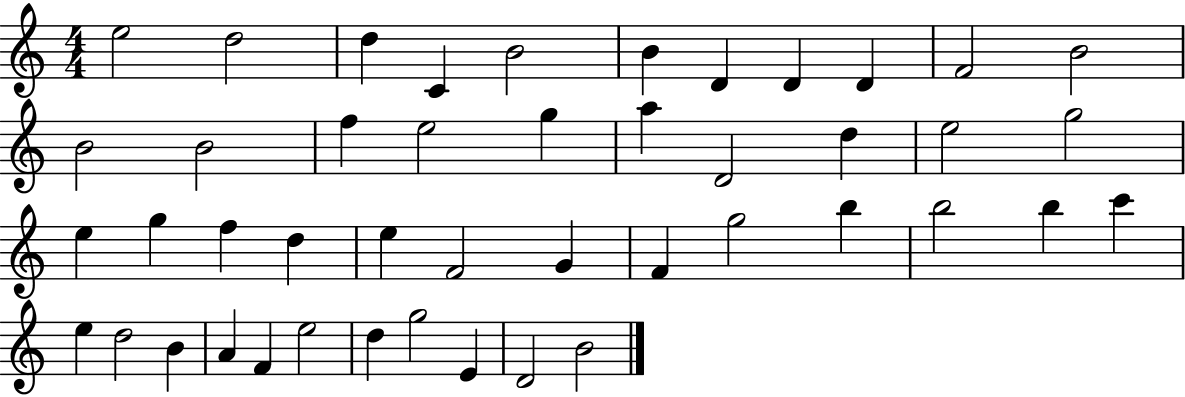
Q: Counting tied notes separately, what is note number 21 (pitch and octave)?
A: G5